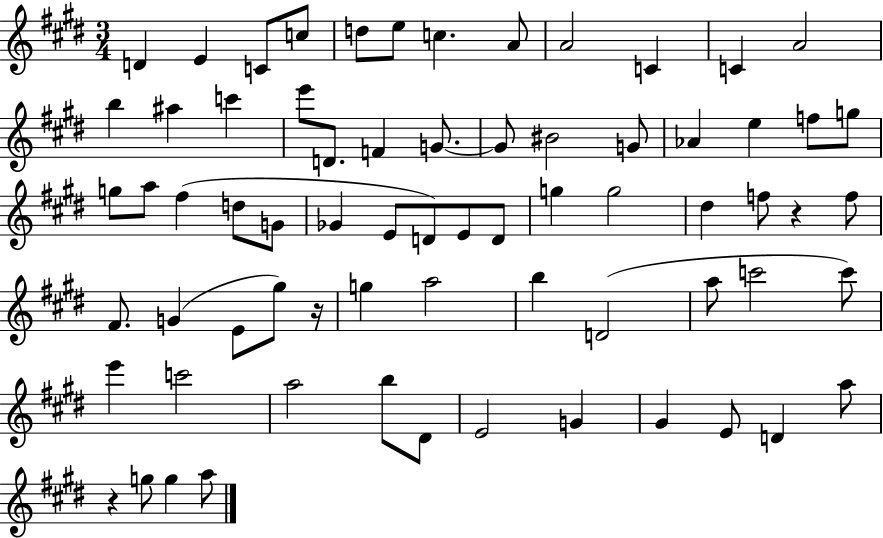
{
  \clef treble
  \numericTimeSignature
  \time 3/4
  \key e \major
  d'4 e'4 c'8 c''8 | d''8 e''8 c''4. a'8 | a'2 c'4 | c'4 a'2 | \break b''4 ais''4 c'''4 | e'''8 d'8. f'4 g'8.~ | g'8 bis'2 g'8 | aes'4 e''4 f''8 g''8 | \break g''8 a''8 fis''4( d''8 g'8 | ges'4 e'8 d'8) e'8 d'8 | g''4 g''2 | dis''4 f''8 r4 f''8 | \break fis'8. g'4( e'8 gis''8) r16 | g''4 a''2 | b''4 d'2( | a''8 c'''2 c'''8) | \break e'''4 c'''2 | a''2 b''8 dis'8 | e'2 g'4 | gis'4 e'8 d'4 a''8 | \break r4 g''8 g''4 a''8 | \bar "|."
}